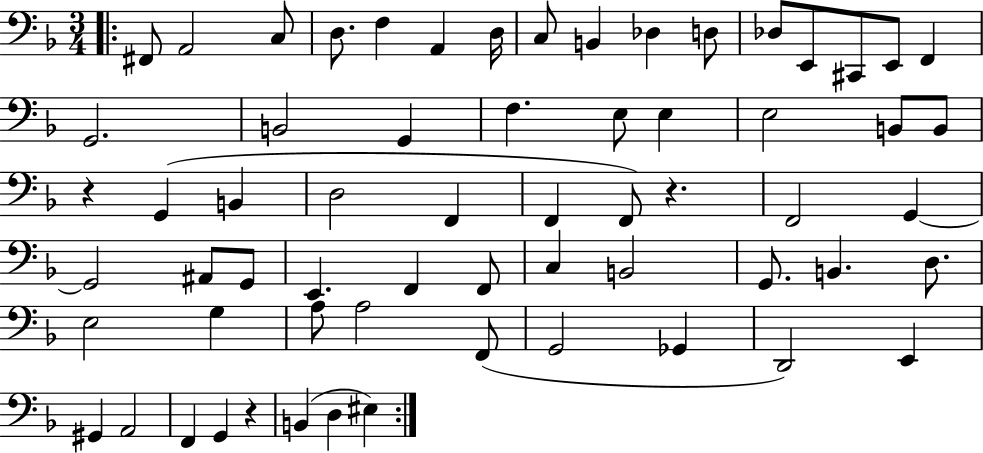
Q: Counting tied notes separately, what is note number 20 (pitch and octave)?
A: F3